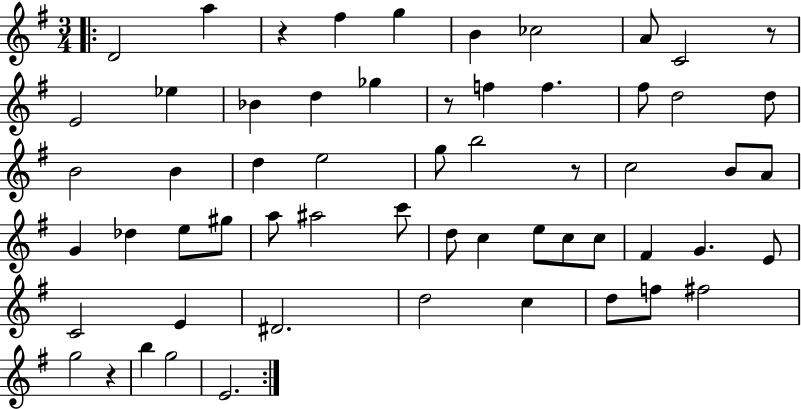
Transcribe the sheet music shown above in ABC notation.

X:1
T:
M:3/4
L:1/8
K:G
|: D4 a2 | z2 f2 g2 | B2 _c4 | A C4 z |
E4 _e2 | _B2 d2 _g2 | z =f2 =f3 | f d4 d |
B4 B2 | d2 e4 | g b4 z | c4 B A |
G2 _d2 e ^g | a ^a4 c' | d c2 e c c | F2 G3 E |
C4 E2 | ^D6 | d4 c2 | d =f ^f4 |
g4 z2 | b2 g4 | E6 :|